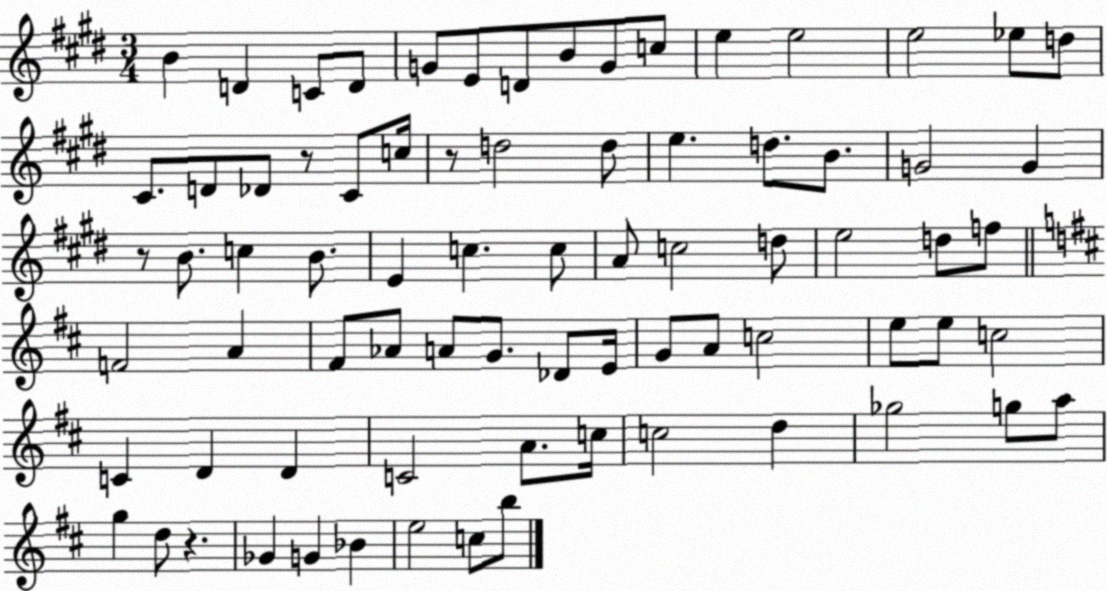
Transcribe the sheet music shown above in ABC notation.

X:1
T:
M:3/4
L:1/8
K:E
B2 =D2 =C =D | =G E =D B =G =c | e2 e4 | e4 _e =d |
C3/2 =D _D z C =c/2 | z =d4 =d | e3 =d3/2 B3/2 | =G4 =G2 |
z B3/2 =c2 B3/2 | E2 =c3 =c | A =c4 =d | e4 =d =f ||
K:D
=F4 A2 | F _A =A G3/2 _D E/2 | G A =c4 | e e =c4 |
=C2 D2 D2 | =C4 A3/2 =c/2 | =c4 d2 | _g4 =g a |
g2 d z3 | _G2 =G2 _B2 | e4 =c b |]